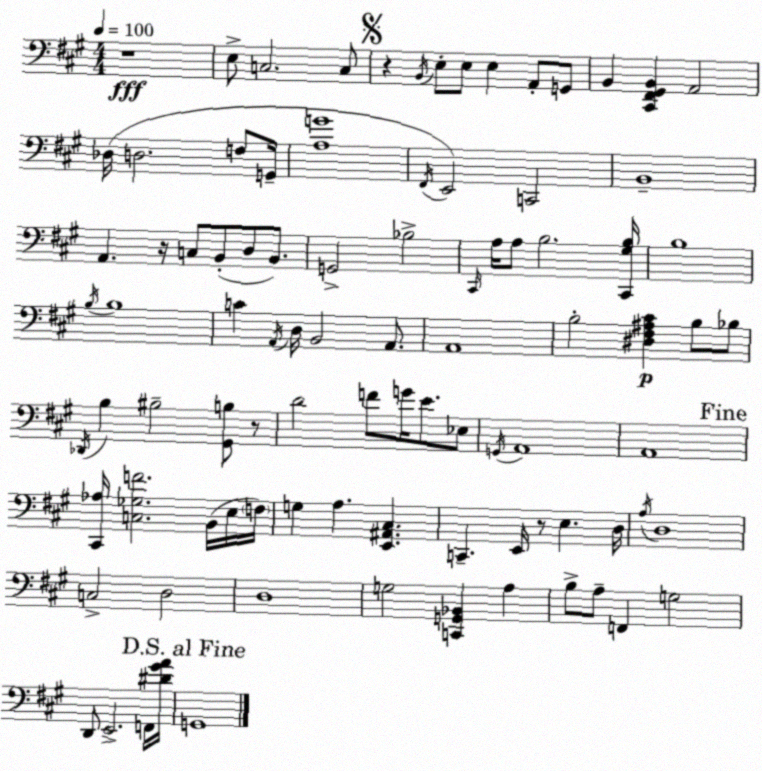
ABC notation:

X:1
T:
M:4/4
L:1/8
Q:1/4=100
K:A clef=bass
!fff!z8 | !accent!E, =C,6 =C, !segno!| z2 {/B,,/2} .E, E, E,2 .A,, =G,, | B,,2 [C,,F,,G,,B,,]2 A,,4 |
(_D,/2 =D,6 =F, !tenuto!=G,,/2 | [A,=G]8 | {/F,,/2} E,,4) =C,,4 | !tenuto!B,,8 |
A,,3 z/2 =C, (.B,, D, B,,3/2) | !accent!=G,,4 !accent!_B,4 | {C,,/2} A,/2 A, B,6 [C,,G,B,]/2 | B,8 |
{/B,/2} B,8 | =C2 {/A,,/2} D,/2 B,,4 A,,3/2 | A,,8 | .B,4 !p![^D,F,^A,C]2 B, _B, |
{/_D,,/2} B,2 !tenuto!^B,4 [G,,=B,] z | D4 =F =G/2 E3/2 _E, | {/=G,,/2} A,,8 | A,,8 "^Fine"|
[C,,_A,]/2 [=C,_G,=F]6 (B,,/2 E,/2 =F,/2) | =G,2 A,3 [E,,^A,,C,]3 | !tenuto!=C,,3 E,,/2 z E,3 D,/2 | {/A,/2} D,8 |
!accent!=C,4 D,4 | D,8 | =G,4 [=C,,=G,,_B,,]2 A,2 | !accent!B, !tenuto!A, =F,,2 =G,4 |
D,, !accent!E,,6 =F,,/2 [^DGA]/2 | =G,,8 "^D.S. al Fine"|]